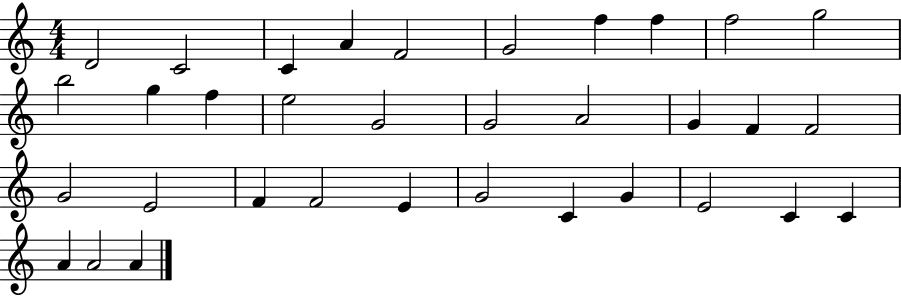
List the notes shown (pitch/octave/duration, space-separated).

D4/h C4/h C4/q A4/q F4/h G4/h F5/q F5/q F5/h G5/h B5/h G5/q F5/q E5/h G4/h G4/h A4/h G4/q F4/q F4/h G4/h E4/h F4/q F4/h E4/q G4/h C4/q G4/q E4/h C4/q C4/q A4/q A4/h A4/q